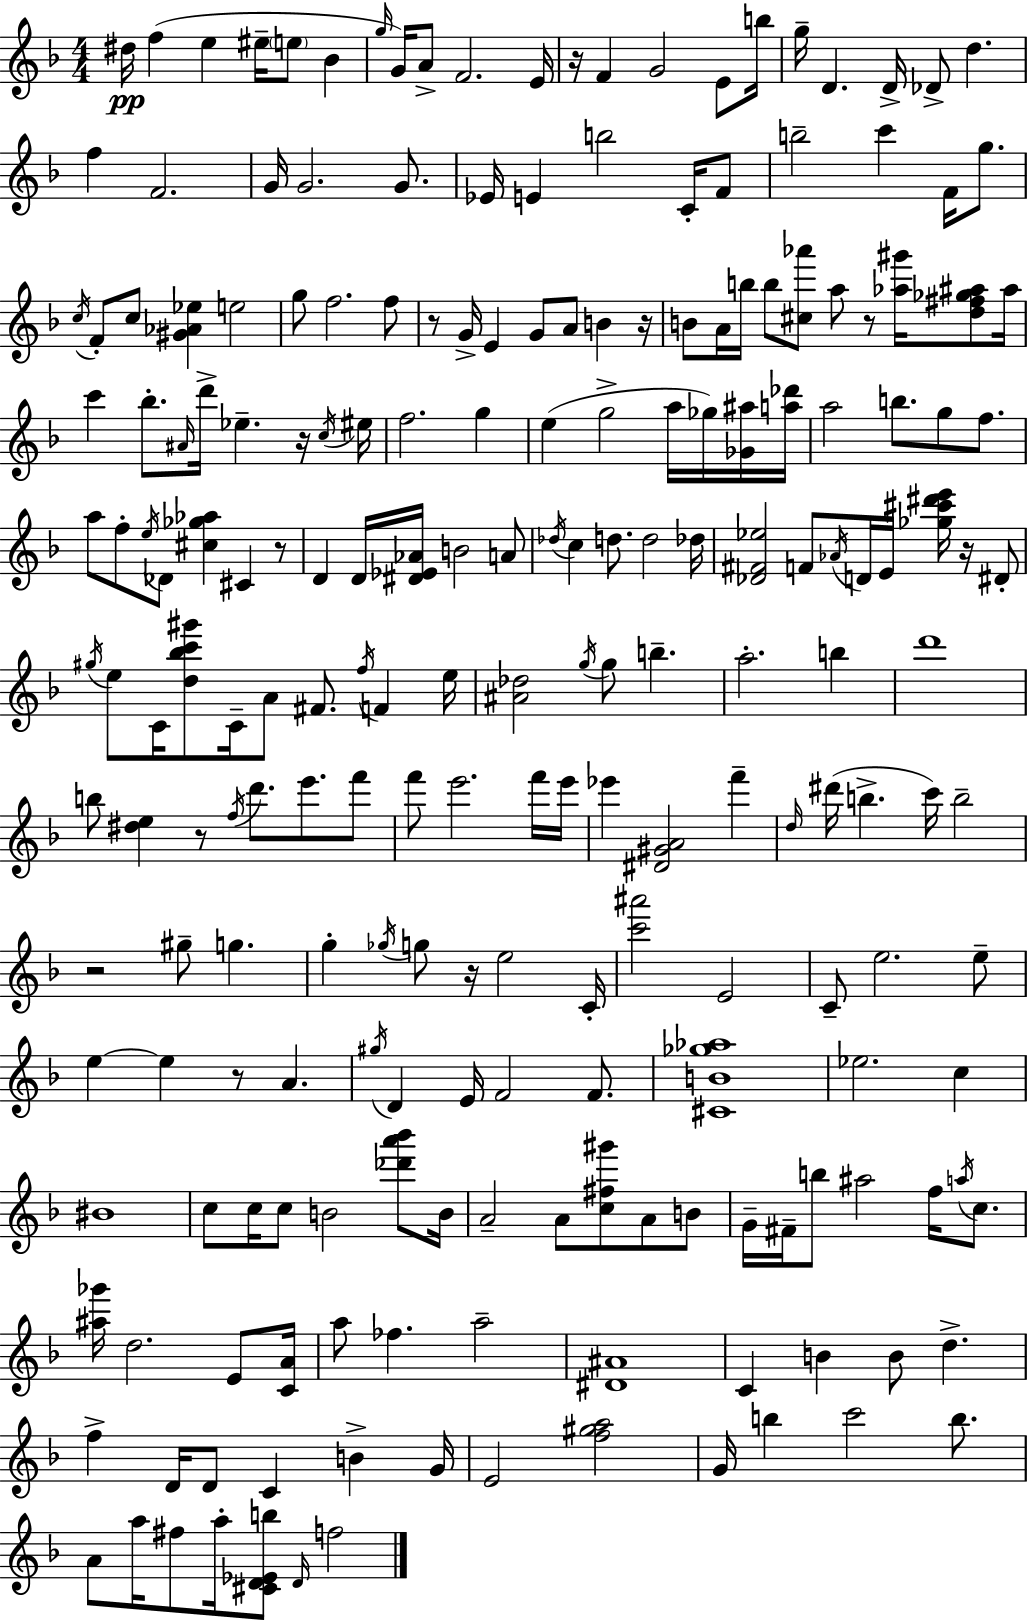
{
  \clef treble
  \numericTimeSignature
  \time 4/4
  \key d \minor
  dis''16\pp f''4( e''4 eis''16-- \parenthesize e''8 bes'4 | \grace { g''16 }) g'16 a'8-> f'2. e'16 | r16 f'4 g'2 e'8 b''16 | g''16-- d'4. d'16-> des'8-> d''4. | \break f''4 f'2. | g'16 g'2. g'8. | ees'16 e'4 b''2 c'16-. f'8 | b''2-- c'''4 f'16 g''8. | \break \acciaccatura { c''16 } f'8-. c''8 <gis' aes' ees''>4 e''2 | g''8 f''2. f''8 | r8 g'16-> e'4 g'8 a'8 b'4 r16 | b'8 a'16 b''16 b''8 <cis'' aes'''>8 a''8 r8 <aes'' gis'''>16 <d'' fis'' ges'' ais''>8 ais''16 | \break c'''4 bes''8.-. \grace { ais'16 } d'''16-> ees''4.-- r16 \acciaccatura { c''16 } eis''16 | f''2. g''4 | e''4( g''2-> a''16 ges''16) <ges' ais''>16 <a'' des'''>16 | a''2 b''8. g''8 f''8. | \break a''8 f''8-. \acciaccatura { e''16 } des'8 <cis'' ges'' aes''>4 cis'4 r8 | d'4 d'16 <dis' ees' aes'>16 b'2 a'8 | \acciaccatura { des''16 } c''4 d''8. d''2 des''16 | <des' fis' ees''>2 f'8 \acciaccatura { aes'16 } d'16 e'16 <ges'' cis''' dis''' e'''>16 r16 dis'8-. | \break \acciaccatura { gis''16 } e''8 c'16 <d'' bes'' c''' gis'''>8 c'16-- a'8 fis'8. \acciaccatura { f''16 } f'4 e''16 | <ais' des''>2 \acciaccatura { g''16 } g''8 b''4.-- | a''2.-. b''4 | d'''1 | \break b''8 <dis'' e''>4 r8 \acciaccatura { f''16 } d'''8. e'''8. f'''8 | f'''8 e'''2. f'''16 e'''16 | ees'''4 <dis' gis' a'>2 f'''4-- | \grace { d''16 }( dis'''16 b''4.-> c'''16) b''2-- | \break r2 gis''8-- g''4. | g''4-. \acciaccatura { ges''16 } g''8 r16 e''2 c'16-. | <c''' ais'''>2 e'2 | c'8-- e''2. e''8-- | \break e''4~ e''4 r8 a'4. | \acciaccatura { gis''16 } d'4 e'16 f'2 f'8. | <cis' b' ges'' aes''>1 | ees''2. c''4 | \break bis'1 | c''8 c''16 c''8 b'2 <des''' a''' bes'''>8 b'16 | a'2-- a'8 <c'' fis'' gis'''>8 a'8 b'8 | g'16-- fis'16-- b''8 ais''2 f''16 \acciaccatura { a''16 } c''8. | \break <ais'' ges'''>16 d''2. e'8 <c' a'>16 | a''8 fes''4. a''2-- | <dis' ais'>1 | c'4 b'4 b'8 d''4.-> | \break f''4-> d'16 d'8 c'4 b'4-> g'16 | e'2 <f'' gis'' a''>2 | g'16 b''4 c'''2 b''8. | a'8 a''16 fis''8 a''16-. <cis' d' ees' b''>8 \grace { d'16 } f''2 | \break \bar "|."
}